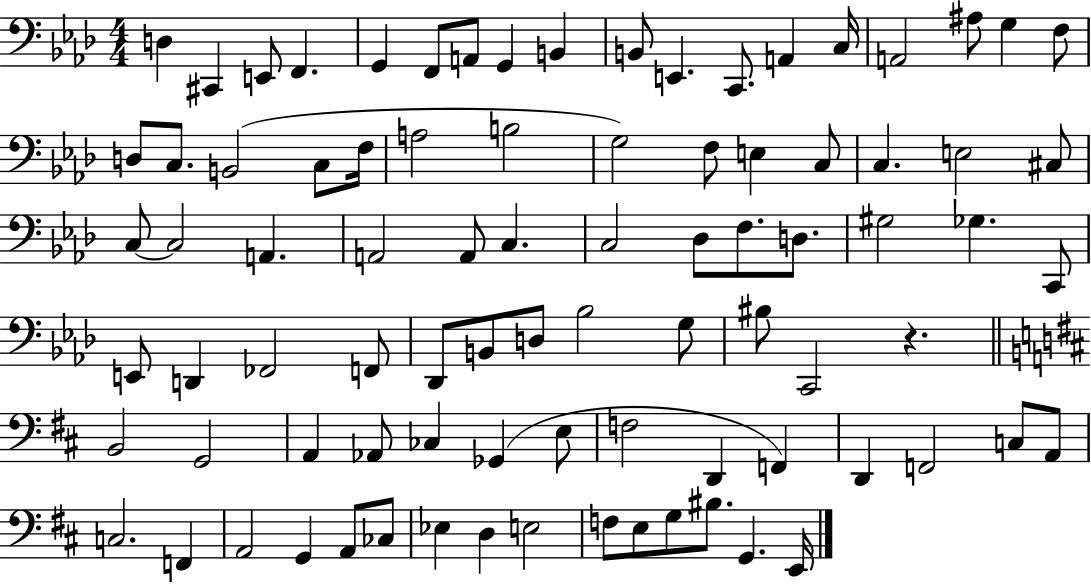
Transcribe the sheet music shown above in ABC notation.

X:1
T:
M:4/4
L:1/8
K:Ab clef=bass
=D,2 ^C,,2 =E,, F,,3 | G,,2 F,, =A,, G,,2 =B,,2 | =B,, =E,,3 C,,3/2 =A,,2 C,/2 | =A,,4 ^A, G,2 F, |
=D, C,3/2 (=B,,4 C, F,/2 | =A,4 =B,4 | G,4) F, =E,2 C, | C,3 =E,4 ^C, |
C,- C,4 =A,,3 | =A,,4 =A,, C,3 | C,4 D, F,3/2 =D,3/2 | ^G,4 _G,3 C,, |
=E,, =D,,2 _F,,4 =F,, | D,, =B,, =D, _B,4 G, | ^B, C,,4 z3 ||
K:Bm clef=bass
B,,4 G,,4 | A,,2 _A,, _C,2 (_G,,2 E, | =F,4 D,,2 =F,,2) | D,,2 =F,,4 =C, A,, |
=C,6 =F,,2 | A,,4 G,,2 A,, _C, | _E,2 D,2 =E,4 | =F, E, G, ^B,3/2 G,,3 E,,/2 |]